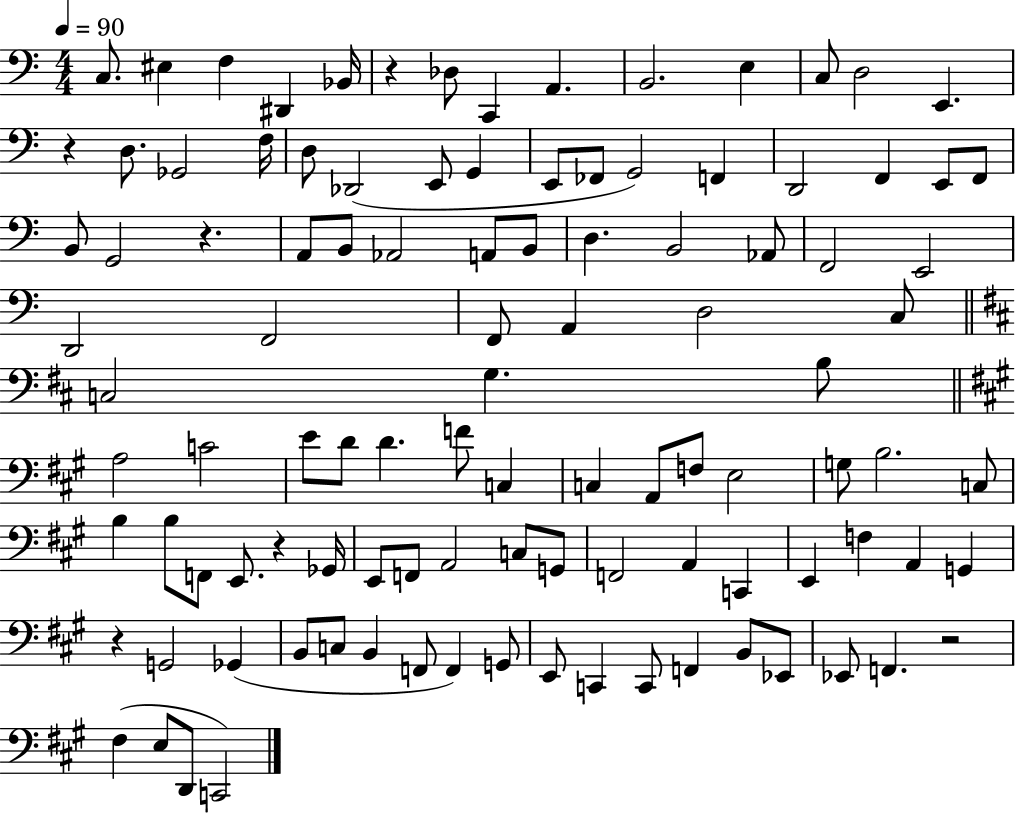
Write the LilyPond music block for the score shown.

{
  \clef bass
  \numericTimeSignature
  \time 4/4
  \key c \major
  \tempo 4 = 90
  c8. eis4 f4 dis,4 bes,16 | r4 des8 c,4 a,4. | b,2. e4 | c8 d2 e,4. | \break r4 d8. ges,2 f16 | d8 des,2( e,8 g,4 | e,8 fes,8 g,2) f,4 | d,2 f,4 e,8 f,8 | \break b,8 g,2 r4. | a,8 b,8 aes,2 a,8 b,8 | d4. b,2 aes,8 | f,2 e,2 | \break d,2 f,2 | f,8 a,4 d2 c8 | \bar "||" \break \key d \major c2 g4. b8 | \bar "||" \break \key a \major a2 c'2 | e'8 d'8 d'4. f'8 c4 | c4 a,8 f8 e2 | g8 b2. c8 | \break b4 b8 f,8 e,8. r4 ges,16 | e,8 f,8 a,2 c8 g,8 | f,2 a,4 c,4 | e,4 f4 a,4 g,4 | \break r4 g,2 ges,4( | b,8 c8 b,4 f,8 f,4) g,8 | e,8 c,4 c,8 f,4 b,8 ees,8 | ees,8 f,4. r2 | \break fis4( e8 d,8 c,2) | \bar "|."
}